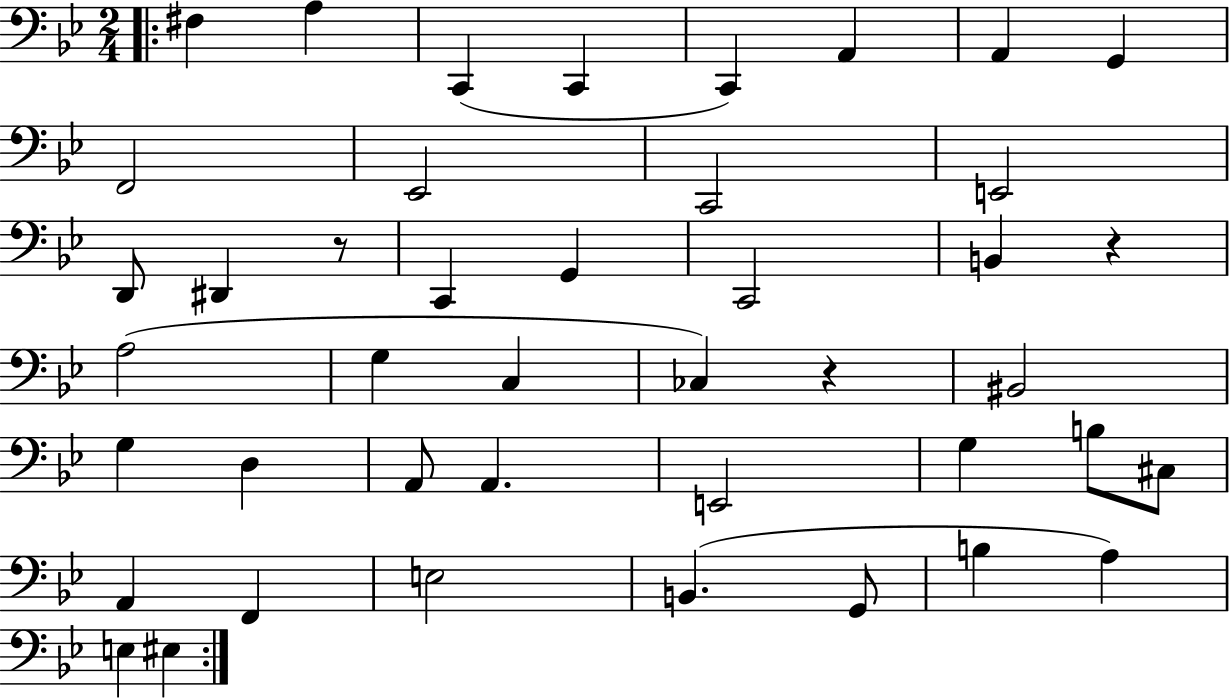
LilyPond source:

{
  \clef bass
  \numericTimeSignature
  \time 2/4
  \key bes \major
  \repeat volta 2 { \bar ".|:" fis4 a4 | c,4( c,4 | c,4) a,4 | a,4 g,4 | \break f,2 | ees,2 | c,2 | e,2 | \break d,8 dis,4 r8 | c,4 g,4 | c,2 | b,4 r4 | \break a2( | g4 c4 | ces4) r4 | bis,2 | \break g4 d4 | a,8 a,4. | e,2 | g4 b8 cis8 | \break a,4 f,4 | e2 | b,4.( g,8 | b4 a4) | \break e4 eis4 | }
}